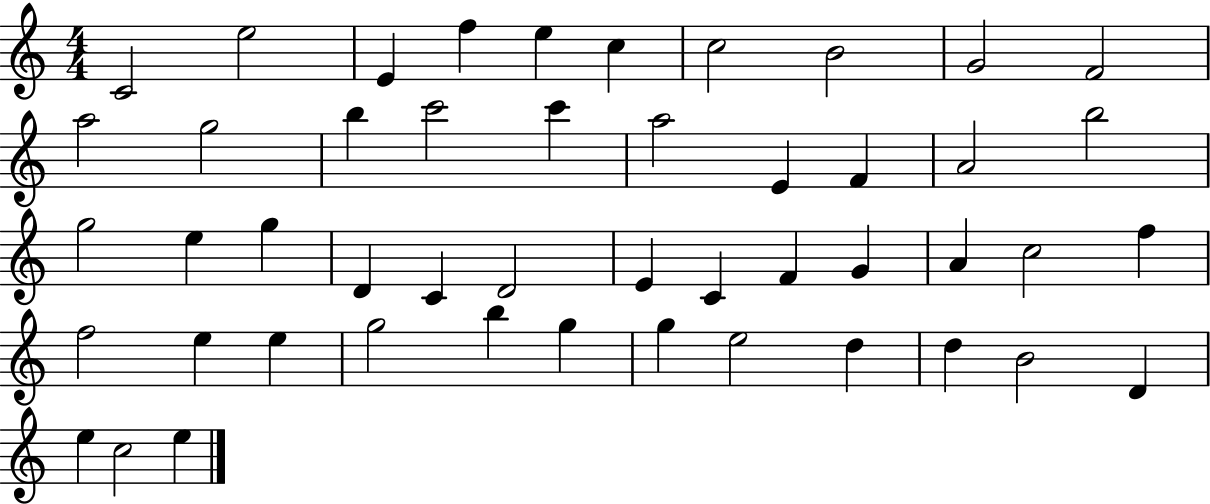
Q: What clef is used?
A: treble